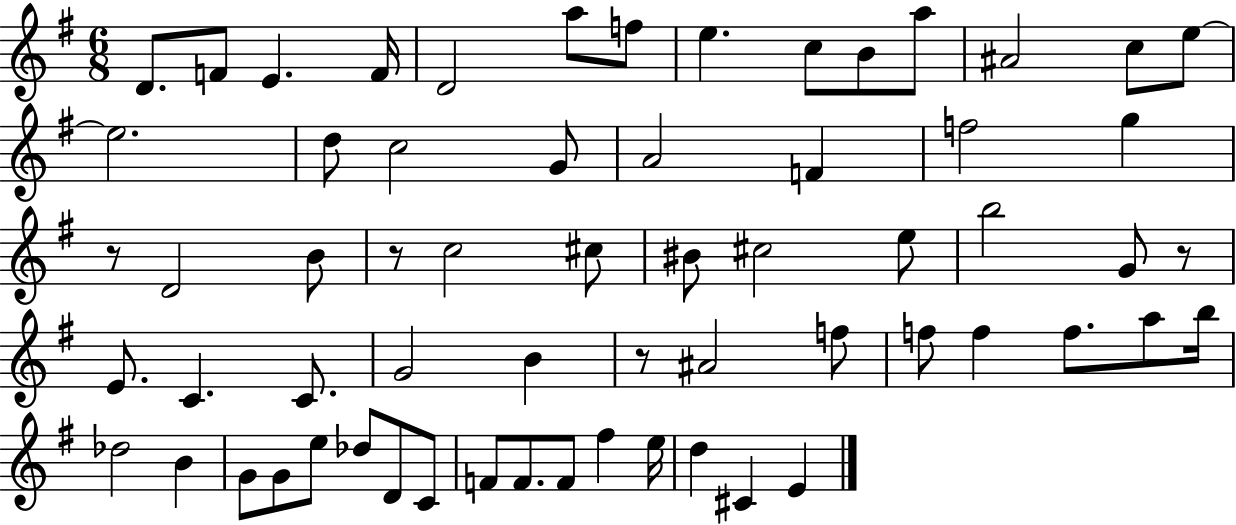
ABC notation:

X:1
T:
M:6/8
L:1/8
K:G
D3/2 =F E3 =F/2 | D4 a =f | e3 c B a | ^A4 c e- |
e6 | d c4 G | A4 =F2 | =f4 g2 |
z D4 B | z c4 ^c | ^B ^c4 e | b4 G z |
E3/2 C3 C3/2 | G4 B2 | z ^A4 =f | =f =f2 =f3/2 a b/2 |
_d4 B2 | G G e _d =D C | =F =F3/2 =F ^f2 e/2 | d2 ^C2 E2 |]